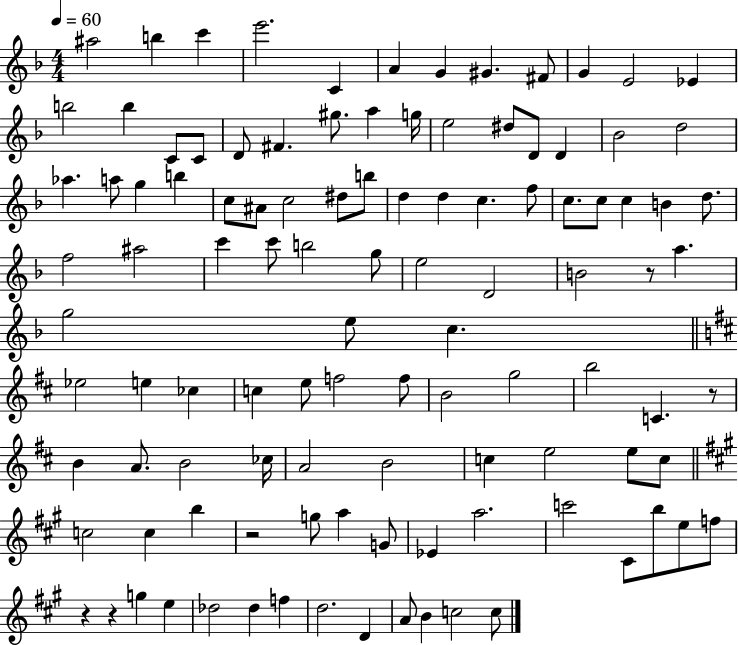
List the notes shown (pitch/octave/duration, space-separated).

A#5/h B5/q C6/q E6/h. C4/q A4/q G4/q G#4/q. F#4/e G4/q E4/h Eb4/q B5/h B5/q C4/e C4/e D4/e F#4/q. G#5/e. A5/q G5/s E5/h D#5/e D4/e D4/q Bb4/h D5/h Ab5/q. A5/e G5/q B5/q C5/e A#4/e C5/h D#5/e B5/e D5/q D5/q C5/q. F5/e C5/e. C5/e C5/q B4/q D5/e. F5/h A#5/h C6/q C6/e B5/h G5/e E5/h D4/h B4/h R/e A5/q. G5/h E5/e C5/q. Eb5/h E5/q Cb5/q C5/q E5/e F5/h F5/e B4/h G5/h B5/h C4/q. R/e B4/q A4/e. B4/h Cb5/s A4/h B4/h C5/q E5/h E5/e C5/e C5/h C5/q B5/q R/h G5/e A5/q G4/e Eb4/q A5/h. C6/h C#4/e B5/e E5/e F5/e R/q R/q G5/q E5/q Db5/h Db5/q F5/q D5/h. D4/q A4/e B4/q C5/h C5/e